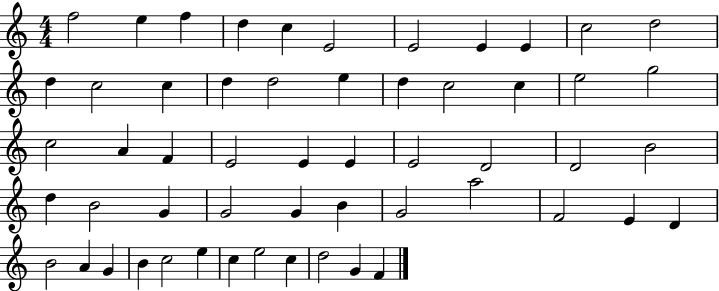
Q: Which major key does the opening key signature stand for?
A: C major